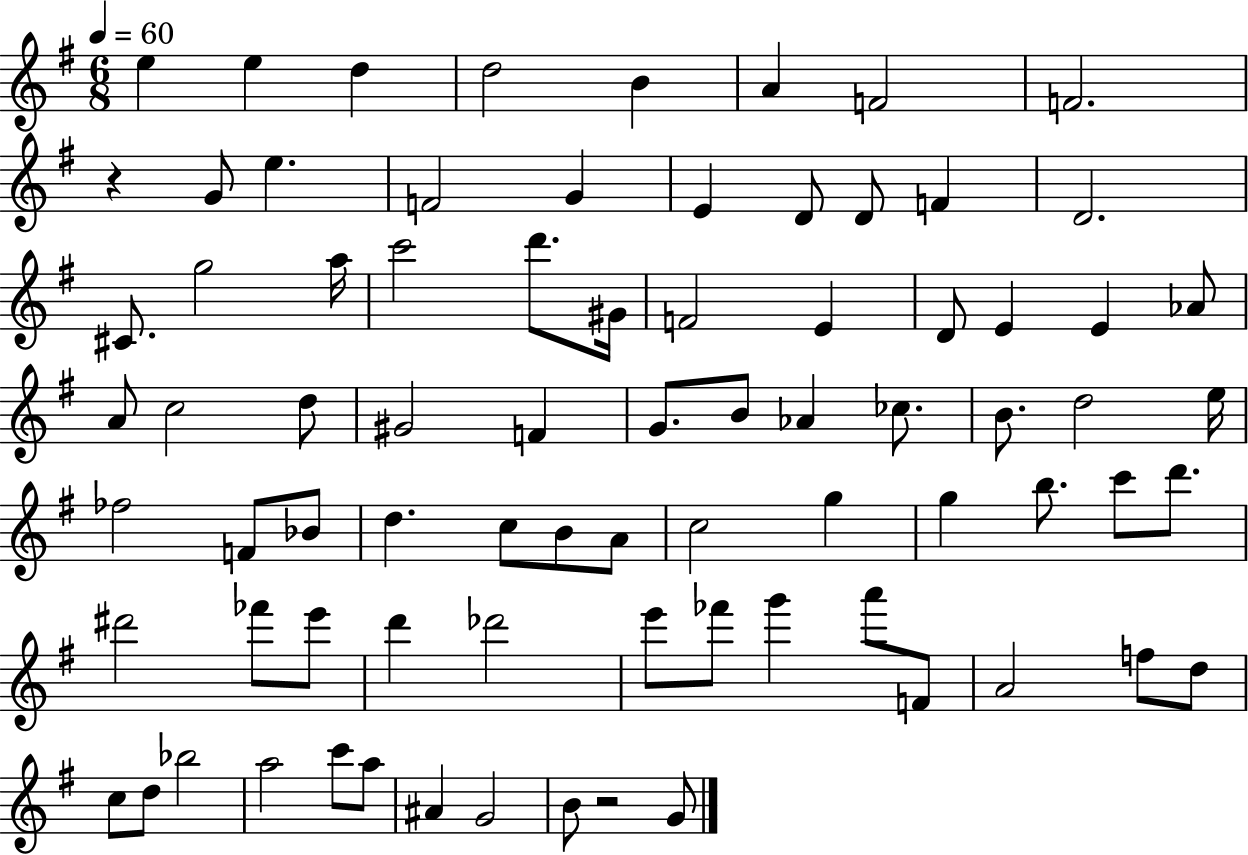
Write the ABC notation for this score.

X:1
T:
M:6/8
L:1/8
Q:1/4=60
K:G
e2 e2 d2 | d4 B2 | A2 =F4 | =F6 |
z2 G e3 | =F4 G2 | E2 D D =F2 | D6 |
^C3/2 g4 a/2 | c'4 d'3/2 ^G/2 | =F4 E2 | D E2 E2 _A |
A c4 d | ^G4 =F2 | G3/2 B _A2 _c3/2 | B3/2 d4 e/2 |
_f4 =F _B | d3 c B A | c4 g2 | g2 b3/2 c' d'3/2 |
^d'4 _f' e' | d'2 _d'4 | e' _f' g'2 a' =F | A4 =f d |
c d _b4 | a4 c' a | ^A2 G4 | B z4 G |]